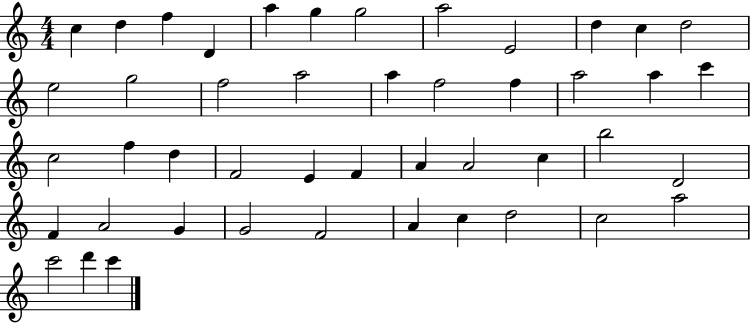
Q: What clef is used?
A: treble